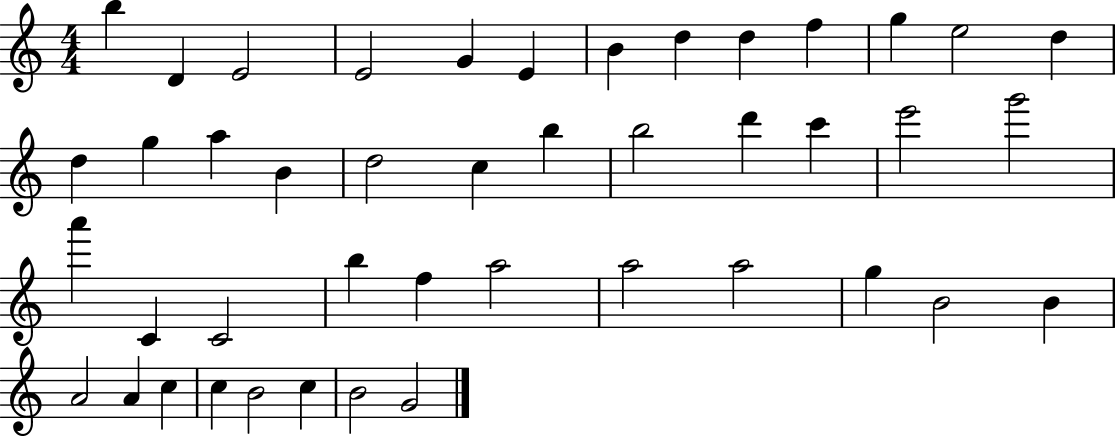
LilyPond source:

{
  \clef treble
  \numericTimeSignature
  \time 4/4
  \key c \major
  b''4 d'4 e'2 | e'2 g'4 e'4 | b'4 d''4 d''4 f''4 | g''4 e''2 d''4 | \break d''4 g''4 a''4 b'4 | d''2 c''4 b''4 | b''2 d'''4 c'''4 | e'''2 g'''2 | \break a'''4 c'4 c'2 | b''4 f''4 a''2 | a''2 a''2 | g''4 b'2 b'4 | \break a'2 a'4 c''4 | c''4 b'2 c''4 | b'2 g'2 | \bar "|."
}